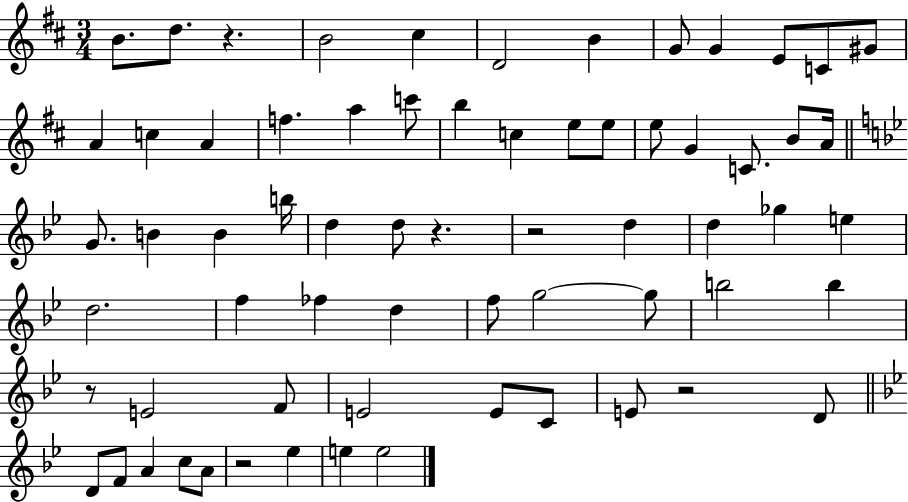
{
  \clef treble
  \numericTimeSignature
  \time 3/4
  \key d \major
  b'8. d''8. r4. | b'2 cis''4 | d'2 b'4 | g'8 g'4 e'8 c'8 gis'8 | \break a'4 c''4 a'4 | f''4. a''4 c'''8 | b''4 c''4 e''8 e''8 | e''8 g'4 c'8. b'8 a'16 | \break \bar "||" \break \key g \minor g'8. b'4 b'4 b''16 | d''4 d''8 r4. | r2 d''4 | d''4 ges''4 e''4 | \break d''2. | f''4 fes''4 d''4 | f''8 g''2~ g''8 | b''2 b''4 | \break r8 e'2 f'8 | e'2 e'8 c'8 | e'8 r2 d'8 | \bar "||" \break \key bes \major d'8 f'8 a'4 c''8 a'8 | r2 ees''4 | e''4 e''2 | \bar "|."
}